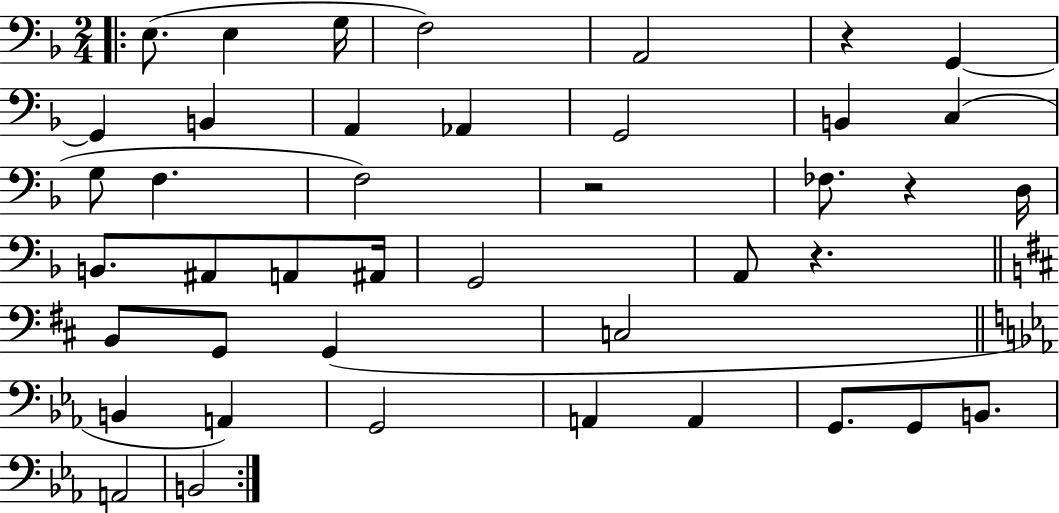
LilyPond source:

{
  \clef bass
  \numericTimeSignature
  \time 2/4
  \key f \major
  \repeat volta 2 { \bar ".|:" e8.( e4 g16 | f2) | a,2 | r4 g,4~ | \break g,4 b,4 | a,4 aes,4 | g,2 | b,4 c4( | \break g8 f4. | f2) | r2 | fes8. r4 d16 | \break b,8. ais,8 a,8 ais,16 | g,2 | a,8 r4. | \bar "||" \break \key b \minor b,8 g,8 g,4( | c2 | \bar "||" \break \key c \minor b,4 a,4) | g,2 | a,4 a,4 | g,8. g,8 b,8. | \break a,2 | b,2 | }
}